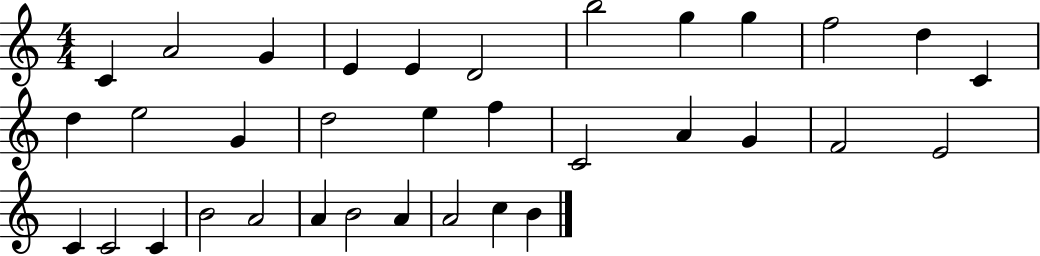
X:1
T:
M:4/4
L:1/8
K:C
C2 A4 G2 | E2 E2 D4 | b4 g2 g2 | f4 d2 C2 |
d2 e4 G2 | d4 e2 f2 | C4 A2 G2 | F4 E4 |
C2 C4 C2 | B4 A4 | A2 B4 A2 | A4 c2 B2 |]